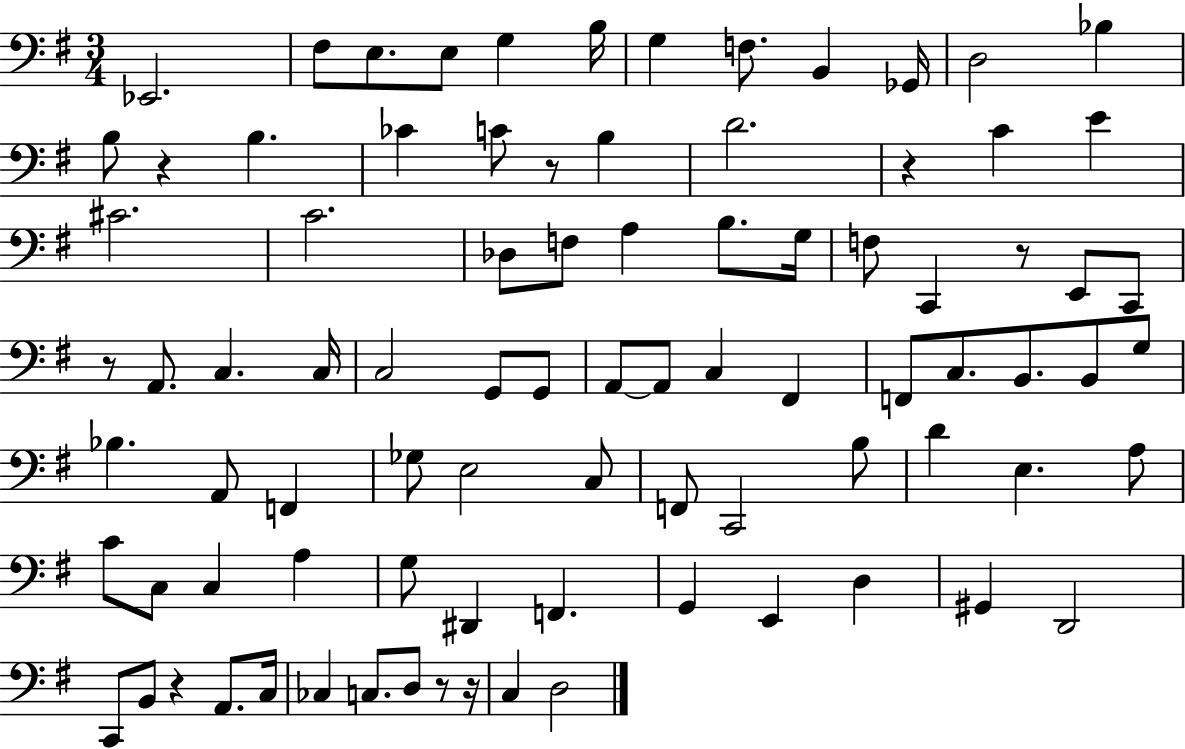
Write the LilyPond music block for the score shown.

{
  \clef bass
  \numericTimeSignature
  \time 3/4
  \key g \major
  ees,2. | fis8 e8. e8 g4 b16 | g4 f8. b,4 ges,16 | d2 bes4 | \break b8 r4 b4. | ces'4 c'8 r8 b4 | d'2. | r4 c'4 e'4 | \break cis'2. | c'2. | des8 f8 a4 b8. g16 | f8 c,4 r8 e,8 c,8 | \break r8 a,8. c4. c16 | c2 g,8 g,8 | a,8~ a,8 c4 fis,4 | f,8 c8. b,8. b,8 g8 | \break bes4. a,8 f,4 | ges8 e2 c8 | f,8 c,2 b8 | d'4 e4. a8 | \break c'8 c8 c4 a4 | g8 dis,4 f,4. | g,4 e,4 d4 | gis,4 d,2 | \break c,8 b,8 r4 a,8. c16 | ces4 c8. d8 r8 r16 | c4 d2 | \bar "|."
}